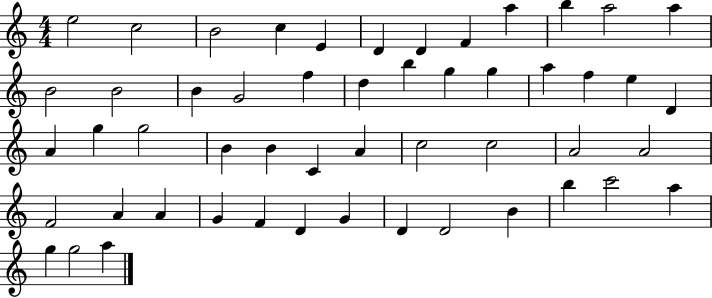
E5/h C5/h B4/h C5/q E4/q D4/q D4/q F4/q A5/q B5/q A5/h A5/q B4/h B4/h B4/q G4/h F5/q D5/q B5/q G5/q G5/q A5/q F5/q E5/q D4/q A4/q G5/q G5/h B4/q B4/q C4/q A4/q C5/h C5/h A4/h A4/h F4/h A4/q A4/q G4/q F4/q D4/q G4/q D4/q D4/h B4/q B5/q C6/h A5/q G5/q G5/h A5/q